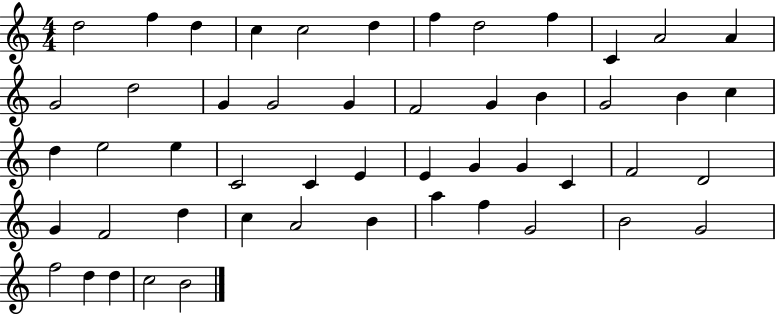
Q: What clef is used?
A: treble